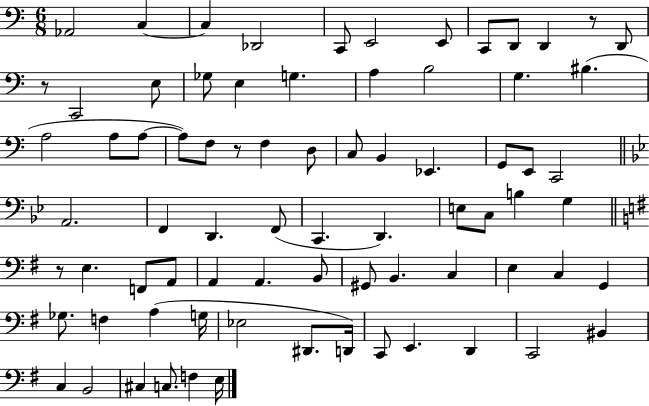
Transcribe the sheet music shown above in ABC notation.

X:1
T:
M:6/8
L:1/8
K:C clef=bass
_A,,4 C,2- | C,2 _D,,4 | C,, E,,4 E,, | C,, D,, D,,2 z D,, |
z C,,4 E, | _G, E,2 =G,3 | A,2 B,4 | G,3 (^B,3 |
A,4 A, A,- | A,) F, z F,2 D, | C, B,,2 _E,,3 | G,, E,, C,,4 ||
K:Bb clef=bass
A,,6 | F,,2 D,,3 (F,, | C,,3 D,,3) | =E, C, =B,2 G,2 ||
K:Em clef=bass
z E,3 =F,, A,, | A,,2 A,,3 B,, | ^G,, B,,3 C,2 | E,2 C,2 G,,2 |
_G,3/2 =F,2 (A,2 =G,/2 | _E,4 ^D,,3/2 =D,,/2) | C,, E,,3 D,,2 | C,,4 ^B,,2 |
C,2 B,,4 | ^C,2 =C,3/2 =F,2 E,/2 |]